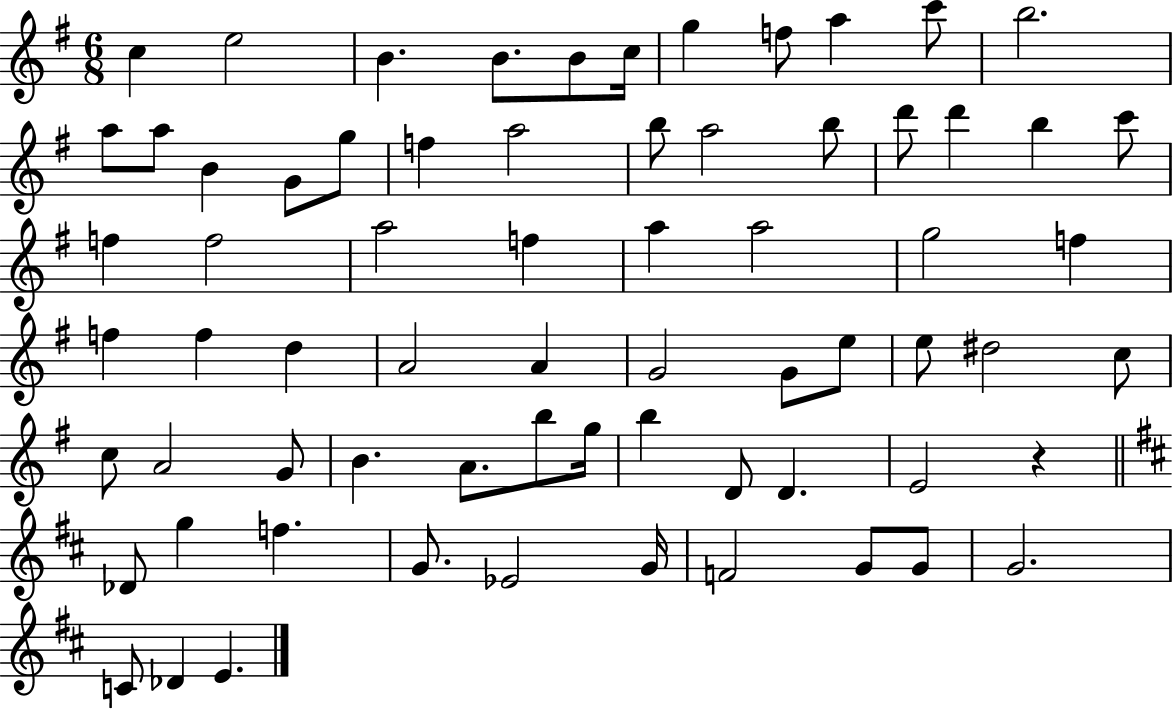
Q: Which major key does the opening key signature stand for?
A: G major